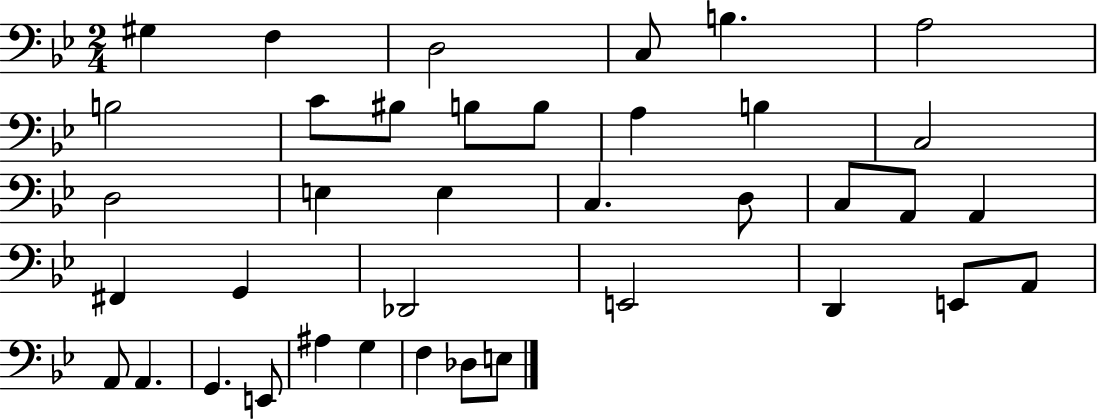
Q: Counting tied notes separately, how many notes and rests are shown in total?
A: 38